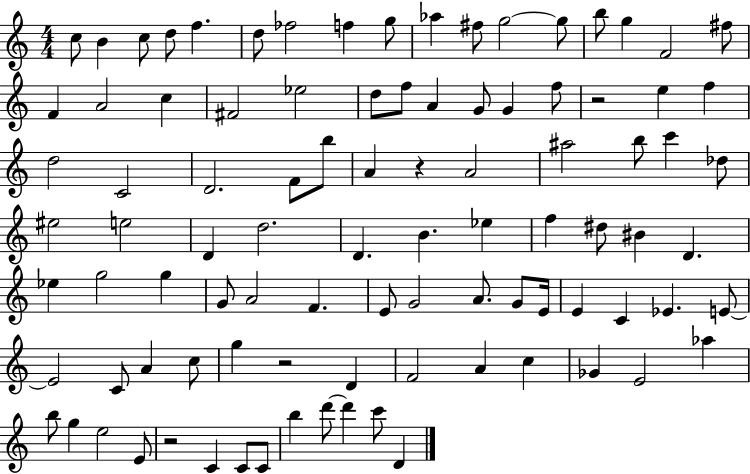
X:1
T:
M:4/4
L:1/8
K:C
c B2 c d f3 | d _f4 =f2 g | _a2 ^f g4- g | b g2 F4 ^f |
F2 A4 c2 | ^F4 _e4 | d f A2 G G2 f | z4 e2 f2 |
d4 C4 | D6 F b | A2 z2 A4 | ^a4 b c'2 _d |
^e4 =e4 | D2 d6 | D3 B3 _e2 | f2 ^d ^B2 =D3 |
_e2 g4 g2 | G A4 F3 | E G4 A3/2 G E/2 | E2 C2 _E3 =E- |
E4 C A2 c | g2 z4 D2 | F4 A2 c2 | _G2 E4 _a2 |
b g2 e4 E | z4 C2 C C | b2 d'- d'2 c' D2 |]